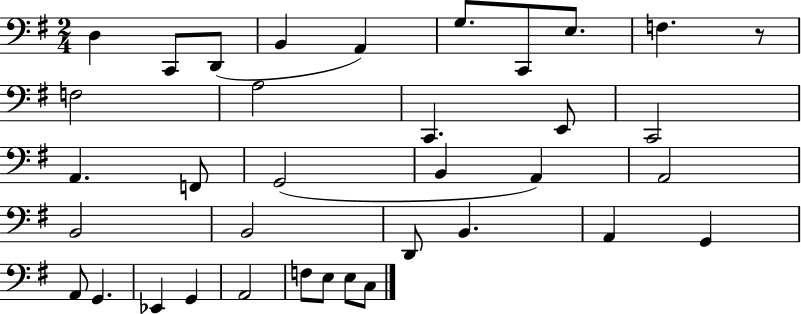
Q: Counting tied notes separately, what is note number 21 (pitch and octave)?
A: B2